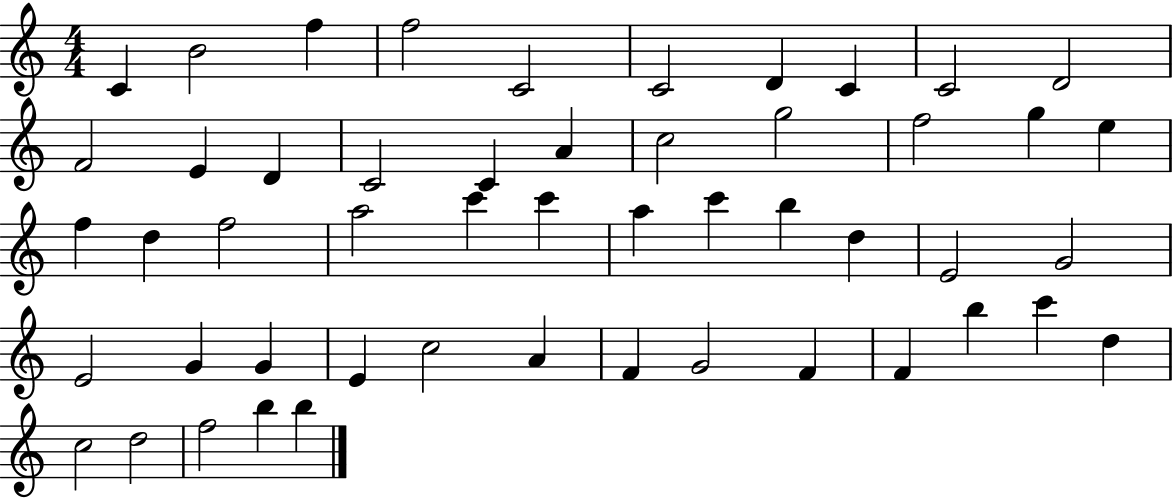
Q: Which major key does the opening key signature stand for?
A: C major